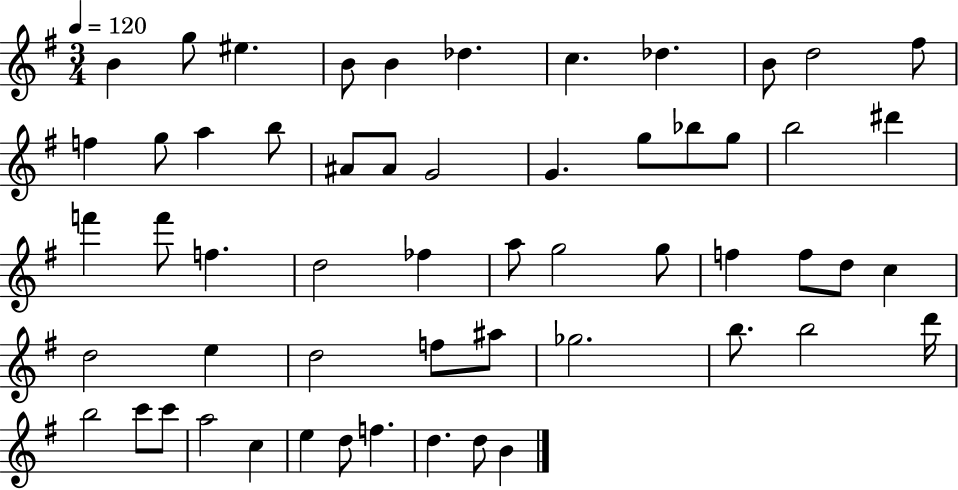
X:1
T:
M:3/4
L:1/8
Q:1/4=120
K:G
B2 g ^e3 | B B2 _d3 | c3 _d3 | B d4 f |
=f2 g a2 b | ^A ^A G4 | G3 g _b g | b4 ^d'2 |
=f'2 =f' =f3 | d4 _f2 | a g4 g | =f2 =f d c2 |
d4 e2 | d4 =f ^a | _g6 | b3/2 b4 d'/2 |
b4 c' c' | a4 c2 | e2 d =f3 | d3 d B2 |]